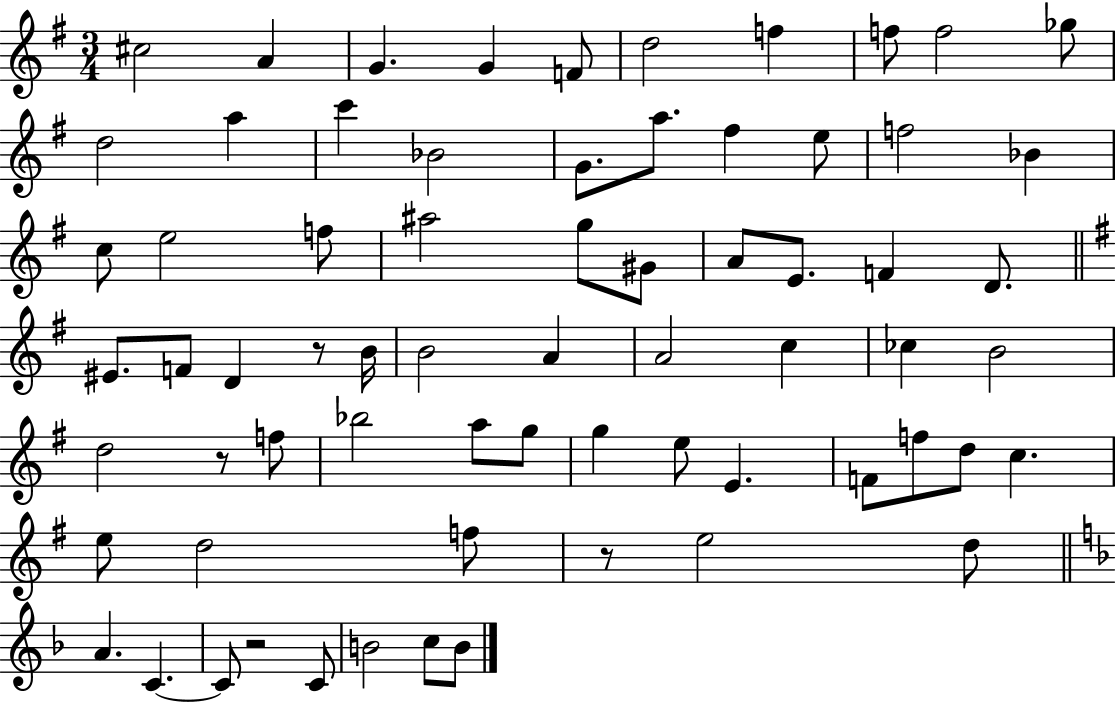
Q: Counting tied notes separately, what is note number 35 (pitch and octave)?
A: B4